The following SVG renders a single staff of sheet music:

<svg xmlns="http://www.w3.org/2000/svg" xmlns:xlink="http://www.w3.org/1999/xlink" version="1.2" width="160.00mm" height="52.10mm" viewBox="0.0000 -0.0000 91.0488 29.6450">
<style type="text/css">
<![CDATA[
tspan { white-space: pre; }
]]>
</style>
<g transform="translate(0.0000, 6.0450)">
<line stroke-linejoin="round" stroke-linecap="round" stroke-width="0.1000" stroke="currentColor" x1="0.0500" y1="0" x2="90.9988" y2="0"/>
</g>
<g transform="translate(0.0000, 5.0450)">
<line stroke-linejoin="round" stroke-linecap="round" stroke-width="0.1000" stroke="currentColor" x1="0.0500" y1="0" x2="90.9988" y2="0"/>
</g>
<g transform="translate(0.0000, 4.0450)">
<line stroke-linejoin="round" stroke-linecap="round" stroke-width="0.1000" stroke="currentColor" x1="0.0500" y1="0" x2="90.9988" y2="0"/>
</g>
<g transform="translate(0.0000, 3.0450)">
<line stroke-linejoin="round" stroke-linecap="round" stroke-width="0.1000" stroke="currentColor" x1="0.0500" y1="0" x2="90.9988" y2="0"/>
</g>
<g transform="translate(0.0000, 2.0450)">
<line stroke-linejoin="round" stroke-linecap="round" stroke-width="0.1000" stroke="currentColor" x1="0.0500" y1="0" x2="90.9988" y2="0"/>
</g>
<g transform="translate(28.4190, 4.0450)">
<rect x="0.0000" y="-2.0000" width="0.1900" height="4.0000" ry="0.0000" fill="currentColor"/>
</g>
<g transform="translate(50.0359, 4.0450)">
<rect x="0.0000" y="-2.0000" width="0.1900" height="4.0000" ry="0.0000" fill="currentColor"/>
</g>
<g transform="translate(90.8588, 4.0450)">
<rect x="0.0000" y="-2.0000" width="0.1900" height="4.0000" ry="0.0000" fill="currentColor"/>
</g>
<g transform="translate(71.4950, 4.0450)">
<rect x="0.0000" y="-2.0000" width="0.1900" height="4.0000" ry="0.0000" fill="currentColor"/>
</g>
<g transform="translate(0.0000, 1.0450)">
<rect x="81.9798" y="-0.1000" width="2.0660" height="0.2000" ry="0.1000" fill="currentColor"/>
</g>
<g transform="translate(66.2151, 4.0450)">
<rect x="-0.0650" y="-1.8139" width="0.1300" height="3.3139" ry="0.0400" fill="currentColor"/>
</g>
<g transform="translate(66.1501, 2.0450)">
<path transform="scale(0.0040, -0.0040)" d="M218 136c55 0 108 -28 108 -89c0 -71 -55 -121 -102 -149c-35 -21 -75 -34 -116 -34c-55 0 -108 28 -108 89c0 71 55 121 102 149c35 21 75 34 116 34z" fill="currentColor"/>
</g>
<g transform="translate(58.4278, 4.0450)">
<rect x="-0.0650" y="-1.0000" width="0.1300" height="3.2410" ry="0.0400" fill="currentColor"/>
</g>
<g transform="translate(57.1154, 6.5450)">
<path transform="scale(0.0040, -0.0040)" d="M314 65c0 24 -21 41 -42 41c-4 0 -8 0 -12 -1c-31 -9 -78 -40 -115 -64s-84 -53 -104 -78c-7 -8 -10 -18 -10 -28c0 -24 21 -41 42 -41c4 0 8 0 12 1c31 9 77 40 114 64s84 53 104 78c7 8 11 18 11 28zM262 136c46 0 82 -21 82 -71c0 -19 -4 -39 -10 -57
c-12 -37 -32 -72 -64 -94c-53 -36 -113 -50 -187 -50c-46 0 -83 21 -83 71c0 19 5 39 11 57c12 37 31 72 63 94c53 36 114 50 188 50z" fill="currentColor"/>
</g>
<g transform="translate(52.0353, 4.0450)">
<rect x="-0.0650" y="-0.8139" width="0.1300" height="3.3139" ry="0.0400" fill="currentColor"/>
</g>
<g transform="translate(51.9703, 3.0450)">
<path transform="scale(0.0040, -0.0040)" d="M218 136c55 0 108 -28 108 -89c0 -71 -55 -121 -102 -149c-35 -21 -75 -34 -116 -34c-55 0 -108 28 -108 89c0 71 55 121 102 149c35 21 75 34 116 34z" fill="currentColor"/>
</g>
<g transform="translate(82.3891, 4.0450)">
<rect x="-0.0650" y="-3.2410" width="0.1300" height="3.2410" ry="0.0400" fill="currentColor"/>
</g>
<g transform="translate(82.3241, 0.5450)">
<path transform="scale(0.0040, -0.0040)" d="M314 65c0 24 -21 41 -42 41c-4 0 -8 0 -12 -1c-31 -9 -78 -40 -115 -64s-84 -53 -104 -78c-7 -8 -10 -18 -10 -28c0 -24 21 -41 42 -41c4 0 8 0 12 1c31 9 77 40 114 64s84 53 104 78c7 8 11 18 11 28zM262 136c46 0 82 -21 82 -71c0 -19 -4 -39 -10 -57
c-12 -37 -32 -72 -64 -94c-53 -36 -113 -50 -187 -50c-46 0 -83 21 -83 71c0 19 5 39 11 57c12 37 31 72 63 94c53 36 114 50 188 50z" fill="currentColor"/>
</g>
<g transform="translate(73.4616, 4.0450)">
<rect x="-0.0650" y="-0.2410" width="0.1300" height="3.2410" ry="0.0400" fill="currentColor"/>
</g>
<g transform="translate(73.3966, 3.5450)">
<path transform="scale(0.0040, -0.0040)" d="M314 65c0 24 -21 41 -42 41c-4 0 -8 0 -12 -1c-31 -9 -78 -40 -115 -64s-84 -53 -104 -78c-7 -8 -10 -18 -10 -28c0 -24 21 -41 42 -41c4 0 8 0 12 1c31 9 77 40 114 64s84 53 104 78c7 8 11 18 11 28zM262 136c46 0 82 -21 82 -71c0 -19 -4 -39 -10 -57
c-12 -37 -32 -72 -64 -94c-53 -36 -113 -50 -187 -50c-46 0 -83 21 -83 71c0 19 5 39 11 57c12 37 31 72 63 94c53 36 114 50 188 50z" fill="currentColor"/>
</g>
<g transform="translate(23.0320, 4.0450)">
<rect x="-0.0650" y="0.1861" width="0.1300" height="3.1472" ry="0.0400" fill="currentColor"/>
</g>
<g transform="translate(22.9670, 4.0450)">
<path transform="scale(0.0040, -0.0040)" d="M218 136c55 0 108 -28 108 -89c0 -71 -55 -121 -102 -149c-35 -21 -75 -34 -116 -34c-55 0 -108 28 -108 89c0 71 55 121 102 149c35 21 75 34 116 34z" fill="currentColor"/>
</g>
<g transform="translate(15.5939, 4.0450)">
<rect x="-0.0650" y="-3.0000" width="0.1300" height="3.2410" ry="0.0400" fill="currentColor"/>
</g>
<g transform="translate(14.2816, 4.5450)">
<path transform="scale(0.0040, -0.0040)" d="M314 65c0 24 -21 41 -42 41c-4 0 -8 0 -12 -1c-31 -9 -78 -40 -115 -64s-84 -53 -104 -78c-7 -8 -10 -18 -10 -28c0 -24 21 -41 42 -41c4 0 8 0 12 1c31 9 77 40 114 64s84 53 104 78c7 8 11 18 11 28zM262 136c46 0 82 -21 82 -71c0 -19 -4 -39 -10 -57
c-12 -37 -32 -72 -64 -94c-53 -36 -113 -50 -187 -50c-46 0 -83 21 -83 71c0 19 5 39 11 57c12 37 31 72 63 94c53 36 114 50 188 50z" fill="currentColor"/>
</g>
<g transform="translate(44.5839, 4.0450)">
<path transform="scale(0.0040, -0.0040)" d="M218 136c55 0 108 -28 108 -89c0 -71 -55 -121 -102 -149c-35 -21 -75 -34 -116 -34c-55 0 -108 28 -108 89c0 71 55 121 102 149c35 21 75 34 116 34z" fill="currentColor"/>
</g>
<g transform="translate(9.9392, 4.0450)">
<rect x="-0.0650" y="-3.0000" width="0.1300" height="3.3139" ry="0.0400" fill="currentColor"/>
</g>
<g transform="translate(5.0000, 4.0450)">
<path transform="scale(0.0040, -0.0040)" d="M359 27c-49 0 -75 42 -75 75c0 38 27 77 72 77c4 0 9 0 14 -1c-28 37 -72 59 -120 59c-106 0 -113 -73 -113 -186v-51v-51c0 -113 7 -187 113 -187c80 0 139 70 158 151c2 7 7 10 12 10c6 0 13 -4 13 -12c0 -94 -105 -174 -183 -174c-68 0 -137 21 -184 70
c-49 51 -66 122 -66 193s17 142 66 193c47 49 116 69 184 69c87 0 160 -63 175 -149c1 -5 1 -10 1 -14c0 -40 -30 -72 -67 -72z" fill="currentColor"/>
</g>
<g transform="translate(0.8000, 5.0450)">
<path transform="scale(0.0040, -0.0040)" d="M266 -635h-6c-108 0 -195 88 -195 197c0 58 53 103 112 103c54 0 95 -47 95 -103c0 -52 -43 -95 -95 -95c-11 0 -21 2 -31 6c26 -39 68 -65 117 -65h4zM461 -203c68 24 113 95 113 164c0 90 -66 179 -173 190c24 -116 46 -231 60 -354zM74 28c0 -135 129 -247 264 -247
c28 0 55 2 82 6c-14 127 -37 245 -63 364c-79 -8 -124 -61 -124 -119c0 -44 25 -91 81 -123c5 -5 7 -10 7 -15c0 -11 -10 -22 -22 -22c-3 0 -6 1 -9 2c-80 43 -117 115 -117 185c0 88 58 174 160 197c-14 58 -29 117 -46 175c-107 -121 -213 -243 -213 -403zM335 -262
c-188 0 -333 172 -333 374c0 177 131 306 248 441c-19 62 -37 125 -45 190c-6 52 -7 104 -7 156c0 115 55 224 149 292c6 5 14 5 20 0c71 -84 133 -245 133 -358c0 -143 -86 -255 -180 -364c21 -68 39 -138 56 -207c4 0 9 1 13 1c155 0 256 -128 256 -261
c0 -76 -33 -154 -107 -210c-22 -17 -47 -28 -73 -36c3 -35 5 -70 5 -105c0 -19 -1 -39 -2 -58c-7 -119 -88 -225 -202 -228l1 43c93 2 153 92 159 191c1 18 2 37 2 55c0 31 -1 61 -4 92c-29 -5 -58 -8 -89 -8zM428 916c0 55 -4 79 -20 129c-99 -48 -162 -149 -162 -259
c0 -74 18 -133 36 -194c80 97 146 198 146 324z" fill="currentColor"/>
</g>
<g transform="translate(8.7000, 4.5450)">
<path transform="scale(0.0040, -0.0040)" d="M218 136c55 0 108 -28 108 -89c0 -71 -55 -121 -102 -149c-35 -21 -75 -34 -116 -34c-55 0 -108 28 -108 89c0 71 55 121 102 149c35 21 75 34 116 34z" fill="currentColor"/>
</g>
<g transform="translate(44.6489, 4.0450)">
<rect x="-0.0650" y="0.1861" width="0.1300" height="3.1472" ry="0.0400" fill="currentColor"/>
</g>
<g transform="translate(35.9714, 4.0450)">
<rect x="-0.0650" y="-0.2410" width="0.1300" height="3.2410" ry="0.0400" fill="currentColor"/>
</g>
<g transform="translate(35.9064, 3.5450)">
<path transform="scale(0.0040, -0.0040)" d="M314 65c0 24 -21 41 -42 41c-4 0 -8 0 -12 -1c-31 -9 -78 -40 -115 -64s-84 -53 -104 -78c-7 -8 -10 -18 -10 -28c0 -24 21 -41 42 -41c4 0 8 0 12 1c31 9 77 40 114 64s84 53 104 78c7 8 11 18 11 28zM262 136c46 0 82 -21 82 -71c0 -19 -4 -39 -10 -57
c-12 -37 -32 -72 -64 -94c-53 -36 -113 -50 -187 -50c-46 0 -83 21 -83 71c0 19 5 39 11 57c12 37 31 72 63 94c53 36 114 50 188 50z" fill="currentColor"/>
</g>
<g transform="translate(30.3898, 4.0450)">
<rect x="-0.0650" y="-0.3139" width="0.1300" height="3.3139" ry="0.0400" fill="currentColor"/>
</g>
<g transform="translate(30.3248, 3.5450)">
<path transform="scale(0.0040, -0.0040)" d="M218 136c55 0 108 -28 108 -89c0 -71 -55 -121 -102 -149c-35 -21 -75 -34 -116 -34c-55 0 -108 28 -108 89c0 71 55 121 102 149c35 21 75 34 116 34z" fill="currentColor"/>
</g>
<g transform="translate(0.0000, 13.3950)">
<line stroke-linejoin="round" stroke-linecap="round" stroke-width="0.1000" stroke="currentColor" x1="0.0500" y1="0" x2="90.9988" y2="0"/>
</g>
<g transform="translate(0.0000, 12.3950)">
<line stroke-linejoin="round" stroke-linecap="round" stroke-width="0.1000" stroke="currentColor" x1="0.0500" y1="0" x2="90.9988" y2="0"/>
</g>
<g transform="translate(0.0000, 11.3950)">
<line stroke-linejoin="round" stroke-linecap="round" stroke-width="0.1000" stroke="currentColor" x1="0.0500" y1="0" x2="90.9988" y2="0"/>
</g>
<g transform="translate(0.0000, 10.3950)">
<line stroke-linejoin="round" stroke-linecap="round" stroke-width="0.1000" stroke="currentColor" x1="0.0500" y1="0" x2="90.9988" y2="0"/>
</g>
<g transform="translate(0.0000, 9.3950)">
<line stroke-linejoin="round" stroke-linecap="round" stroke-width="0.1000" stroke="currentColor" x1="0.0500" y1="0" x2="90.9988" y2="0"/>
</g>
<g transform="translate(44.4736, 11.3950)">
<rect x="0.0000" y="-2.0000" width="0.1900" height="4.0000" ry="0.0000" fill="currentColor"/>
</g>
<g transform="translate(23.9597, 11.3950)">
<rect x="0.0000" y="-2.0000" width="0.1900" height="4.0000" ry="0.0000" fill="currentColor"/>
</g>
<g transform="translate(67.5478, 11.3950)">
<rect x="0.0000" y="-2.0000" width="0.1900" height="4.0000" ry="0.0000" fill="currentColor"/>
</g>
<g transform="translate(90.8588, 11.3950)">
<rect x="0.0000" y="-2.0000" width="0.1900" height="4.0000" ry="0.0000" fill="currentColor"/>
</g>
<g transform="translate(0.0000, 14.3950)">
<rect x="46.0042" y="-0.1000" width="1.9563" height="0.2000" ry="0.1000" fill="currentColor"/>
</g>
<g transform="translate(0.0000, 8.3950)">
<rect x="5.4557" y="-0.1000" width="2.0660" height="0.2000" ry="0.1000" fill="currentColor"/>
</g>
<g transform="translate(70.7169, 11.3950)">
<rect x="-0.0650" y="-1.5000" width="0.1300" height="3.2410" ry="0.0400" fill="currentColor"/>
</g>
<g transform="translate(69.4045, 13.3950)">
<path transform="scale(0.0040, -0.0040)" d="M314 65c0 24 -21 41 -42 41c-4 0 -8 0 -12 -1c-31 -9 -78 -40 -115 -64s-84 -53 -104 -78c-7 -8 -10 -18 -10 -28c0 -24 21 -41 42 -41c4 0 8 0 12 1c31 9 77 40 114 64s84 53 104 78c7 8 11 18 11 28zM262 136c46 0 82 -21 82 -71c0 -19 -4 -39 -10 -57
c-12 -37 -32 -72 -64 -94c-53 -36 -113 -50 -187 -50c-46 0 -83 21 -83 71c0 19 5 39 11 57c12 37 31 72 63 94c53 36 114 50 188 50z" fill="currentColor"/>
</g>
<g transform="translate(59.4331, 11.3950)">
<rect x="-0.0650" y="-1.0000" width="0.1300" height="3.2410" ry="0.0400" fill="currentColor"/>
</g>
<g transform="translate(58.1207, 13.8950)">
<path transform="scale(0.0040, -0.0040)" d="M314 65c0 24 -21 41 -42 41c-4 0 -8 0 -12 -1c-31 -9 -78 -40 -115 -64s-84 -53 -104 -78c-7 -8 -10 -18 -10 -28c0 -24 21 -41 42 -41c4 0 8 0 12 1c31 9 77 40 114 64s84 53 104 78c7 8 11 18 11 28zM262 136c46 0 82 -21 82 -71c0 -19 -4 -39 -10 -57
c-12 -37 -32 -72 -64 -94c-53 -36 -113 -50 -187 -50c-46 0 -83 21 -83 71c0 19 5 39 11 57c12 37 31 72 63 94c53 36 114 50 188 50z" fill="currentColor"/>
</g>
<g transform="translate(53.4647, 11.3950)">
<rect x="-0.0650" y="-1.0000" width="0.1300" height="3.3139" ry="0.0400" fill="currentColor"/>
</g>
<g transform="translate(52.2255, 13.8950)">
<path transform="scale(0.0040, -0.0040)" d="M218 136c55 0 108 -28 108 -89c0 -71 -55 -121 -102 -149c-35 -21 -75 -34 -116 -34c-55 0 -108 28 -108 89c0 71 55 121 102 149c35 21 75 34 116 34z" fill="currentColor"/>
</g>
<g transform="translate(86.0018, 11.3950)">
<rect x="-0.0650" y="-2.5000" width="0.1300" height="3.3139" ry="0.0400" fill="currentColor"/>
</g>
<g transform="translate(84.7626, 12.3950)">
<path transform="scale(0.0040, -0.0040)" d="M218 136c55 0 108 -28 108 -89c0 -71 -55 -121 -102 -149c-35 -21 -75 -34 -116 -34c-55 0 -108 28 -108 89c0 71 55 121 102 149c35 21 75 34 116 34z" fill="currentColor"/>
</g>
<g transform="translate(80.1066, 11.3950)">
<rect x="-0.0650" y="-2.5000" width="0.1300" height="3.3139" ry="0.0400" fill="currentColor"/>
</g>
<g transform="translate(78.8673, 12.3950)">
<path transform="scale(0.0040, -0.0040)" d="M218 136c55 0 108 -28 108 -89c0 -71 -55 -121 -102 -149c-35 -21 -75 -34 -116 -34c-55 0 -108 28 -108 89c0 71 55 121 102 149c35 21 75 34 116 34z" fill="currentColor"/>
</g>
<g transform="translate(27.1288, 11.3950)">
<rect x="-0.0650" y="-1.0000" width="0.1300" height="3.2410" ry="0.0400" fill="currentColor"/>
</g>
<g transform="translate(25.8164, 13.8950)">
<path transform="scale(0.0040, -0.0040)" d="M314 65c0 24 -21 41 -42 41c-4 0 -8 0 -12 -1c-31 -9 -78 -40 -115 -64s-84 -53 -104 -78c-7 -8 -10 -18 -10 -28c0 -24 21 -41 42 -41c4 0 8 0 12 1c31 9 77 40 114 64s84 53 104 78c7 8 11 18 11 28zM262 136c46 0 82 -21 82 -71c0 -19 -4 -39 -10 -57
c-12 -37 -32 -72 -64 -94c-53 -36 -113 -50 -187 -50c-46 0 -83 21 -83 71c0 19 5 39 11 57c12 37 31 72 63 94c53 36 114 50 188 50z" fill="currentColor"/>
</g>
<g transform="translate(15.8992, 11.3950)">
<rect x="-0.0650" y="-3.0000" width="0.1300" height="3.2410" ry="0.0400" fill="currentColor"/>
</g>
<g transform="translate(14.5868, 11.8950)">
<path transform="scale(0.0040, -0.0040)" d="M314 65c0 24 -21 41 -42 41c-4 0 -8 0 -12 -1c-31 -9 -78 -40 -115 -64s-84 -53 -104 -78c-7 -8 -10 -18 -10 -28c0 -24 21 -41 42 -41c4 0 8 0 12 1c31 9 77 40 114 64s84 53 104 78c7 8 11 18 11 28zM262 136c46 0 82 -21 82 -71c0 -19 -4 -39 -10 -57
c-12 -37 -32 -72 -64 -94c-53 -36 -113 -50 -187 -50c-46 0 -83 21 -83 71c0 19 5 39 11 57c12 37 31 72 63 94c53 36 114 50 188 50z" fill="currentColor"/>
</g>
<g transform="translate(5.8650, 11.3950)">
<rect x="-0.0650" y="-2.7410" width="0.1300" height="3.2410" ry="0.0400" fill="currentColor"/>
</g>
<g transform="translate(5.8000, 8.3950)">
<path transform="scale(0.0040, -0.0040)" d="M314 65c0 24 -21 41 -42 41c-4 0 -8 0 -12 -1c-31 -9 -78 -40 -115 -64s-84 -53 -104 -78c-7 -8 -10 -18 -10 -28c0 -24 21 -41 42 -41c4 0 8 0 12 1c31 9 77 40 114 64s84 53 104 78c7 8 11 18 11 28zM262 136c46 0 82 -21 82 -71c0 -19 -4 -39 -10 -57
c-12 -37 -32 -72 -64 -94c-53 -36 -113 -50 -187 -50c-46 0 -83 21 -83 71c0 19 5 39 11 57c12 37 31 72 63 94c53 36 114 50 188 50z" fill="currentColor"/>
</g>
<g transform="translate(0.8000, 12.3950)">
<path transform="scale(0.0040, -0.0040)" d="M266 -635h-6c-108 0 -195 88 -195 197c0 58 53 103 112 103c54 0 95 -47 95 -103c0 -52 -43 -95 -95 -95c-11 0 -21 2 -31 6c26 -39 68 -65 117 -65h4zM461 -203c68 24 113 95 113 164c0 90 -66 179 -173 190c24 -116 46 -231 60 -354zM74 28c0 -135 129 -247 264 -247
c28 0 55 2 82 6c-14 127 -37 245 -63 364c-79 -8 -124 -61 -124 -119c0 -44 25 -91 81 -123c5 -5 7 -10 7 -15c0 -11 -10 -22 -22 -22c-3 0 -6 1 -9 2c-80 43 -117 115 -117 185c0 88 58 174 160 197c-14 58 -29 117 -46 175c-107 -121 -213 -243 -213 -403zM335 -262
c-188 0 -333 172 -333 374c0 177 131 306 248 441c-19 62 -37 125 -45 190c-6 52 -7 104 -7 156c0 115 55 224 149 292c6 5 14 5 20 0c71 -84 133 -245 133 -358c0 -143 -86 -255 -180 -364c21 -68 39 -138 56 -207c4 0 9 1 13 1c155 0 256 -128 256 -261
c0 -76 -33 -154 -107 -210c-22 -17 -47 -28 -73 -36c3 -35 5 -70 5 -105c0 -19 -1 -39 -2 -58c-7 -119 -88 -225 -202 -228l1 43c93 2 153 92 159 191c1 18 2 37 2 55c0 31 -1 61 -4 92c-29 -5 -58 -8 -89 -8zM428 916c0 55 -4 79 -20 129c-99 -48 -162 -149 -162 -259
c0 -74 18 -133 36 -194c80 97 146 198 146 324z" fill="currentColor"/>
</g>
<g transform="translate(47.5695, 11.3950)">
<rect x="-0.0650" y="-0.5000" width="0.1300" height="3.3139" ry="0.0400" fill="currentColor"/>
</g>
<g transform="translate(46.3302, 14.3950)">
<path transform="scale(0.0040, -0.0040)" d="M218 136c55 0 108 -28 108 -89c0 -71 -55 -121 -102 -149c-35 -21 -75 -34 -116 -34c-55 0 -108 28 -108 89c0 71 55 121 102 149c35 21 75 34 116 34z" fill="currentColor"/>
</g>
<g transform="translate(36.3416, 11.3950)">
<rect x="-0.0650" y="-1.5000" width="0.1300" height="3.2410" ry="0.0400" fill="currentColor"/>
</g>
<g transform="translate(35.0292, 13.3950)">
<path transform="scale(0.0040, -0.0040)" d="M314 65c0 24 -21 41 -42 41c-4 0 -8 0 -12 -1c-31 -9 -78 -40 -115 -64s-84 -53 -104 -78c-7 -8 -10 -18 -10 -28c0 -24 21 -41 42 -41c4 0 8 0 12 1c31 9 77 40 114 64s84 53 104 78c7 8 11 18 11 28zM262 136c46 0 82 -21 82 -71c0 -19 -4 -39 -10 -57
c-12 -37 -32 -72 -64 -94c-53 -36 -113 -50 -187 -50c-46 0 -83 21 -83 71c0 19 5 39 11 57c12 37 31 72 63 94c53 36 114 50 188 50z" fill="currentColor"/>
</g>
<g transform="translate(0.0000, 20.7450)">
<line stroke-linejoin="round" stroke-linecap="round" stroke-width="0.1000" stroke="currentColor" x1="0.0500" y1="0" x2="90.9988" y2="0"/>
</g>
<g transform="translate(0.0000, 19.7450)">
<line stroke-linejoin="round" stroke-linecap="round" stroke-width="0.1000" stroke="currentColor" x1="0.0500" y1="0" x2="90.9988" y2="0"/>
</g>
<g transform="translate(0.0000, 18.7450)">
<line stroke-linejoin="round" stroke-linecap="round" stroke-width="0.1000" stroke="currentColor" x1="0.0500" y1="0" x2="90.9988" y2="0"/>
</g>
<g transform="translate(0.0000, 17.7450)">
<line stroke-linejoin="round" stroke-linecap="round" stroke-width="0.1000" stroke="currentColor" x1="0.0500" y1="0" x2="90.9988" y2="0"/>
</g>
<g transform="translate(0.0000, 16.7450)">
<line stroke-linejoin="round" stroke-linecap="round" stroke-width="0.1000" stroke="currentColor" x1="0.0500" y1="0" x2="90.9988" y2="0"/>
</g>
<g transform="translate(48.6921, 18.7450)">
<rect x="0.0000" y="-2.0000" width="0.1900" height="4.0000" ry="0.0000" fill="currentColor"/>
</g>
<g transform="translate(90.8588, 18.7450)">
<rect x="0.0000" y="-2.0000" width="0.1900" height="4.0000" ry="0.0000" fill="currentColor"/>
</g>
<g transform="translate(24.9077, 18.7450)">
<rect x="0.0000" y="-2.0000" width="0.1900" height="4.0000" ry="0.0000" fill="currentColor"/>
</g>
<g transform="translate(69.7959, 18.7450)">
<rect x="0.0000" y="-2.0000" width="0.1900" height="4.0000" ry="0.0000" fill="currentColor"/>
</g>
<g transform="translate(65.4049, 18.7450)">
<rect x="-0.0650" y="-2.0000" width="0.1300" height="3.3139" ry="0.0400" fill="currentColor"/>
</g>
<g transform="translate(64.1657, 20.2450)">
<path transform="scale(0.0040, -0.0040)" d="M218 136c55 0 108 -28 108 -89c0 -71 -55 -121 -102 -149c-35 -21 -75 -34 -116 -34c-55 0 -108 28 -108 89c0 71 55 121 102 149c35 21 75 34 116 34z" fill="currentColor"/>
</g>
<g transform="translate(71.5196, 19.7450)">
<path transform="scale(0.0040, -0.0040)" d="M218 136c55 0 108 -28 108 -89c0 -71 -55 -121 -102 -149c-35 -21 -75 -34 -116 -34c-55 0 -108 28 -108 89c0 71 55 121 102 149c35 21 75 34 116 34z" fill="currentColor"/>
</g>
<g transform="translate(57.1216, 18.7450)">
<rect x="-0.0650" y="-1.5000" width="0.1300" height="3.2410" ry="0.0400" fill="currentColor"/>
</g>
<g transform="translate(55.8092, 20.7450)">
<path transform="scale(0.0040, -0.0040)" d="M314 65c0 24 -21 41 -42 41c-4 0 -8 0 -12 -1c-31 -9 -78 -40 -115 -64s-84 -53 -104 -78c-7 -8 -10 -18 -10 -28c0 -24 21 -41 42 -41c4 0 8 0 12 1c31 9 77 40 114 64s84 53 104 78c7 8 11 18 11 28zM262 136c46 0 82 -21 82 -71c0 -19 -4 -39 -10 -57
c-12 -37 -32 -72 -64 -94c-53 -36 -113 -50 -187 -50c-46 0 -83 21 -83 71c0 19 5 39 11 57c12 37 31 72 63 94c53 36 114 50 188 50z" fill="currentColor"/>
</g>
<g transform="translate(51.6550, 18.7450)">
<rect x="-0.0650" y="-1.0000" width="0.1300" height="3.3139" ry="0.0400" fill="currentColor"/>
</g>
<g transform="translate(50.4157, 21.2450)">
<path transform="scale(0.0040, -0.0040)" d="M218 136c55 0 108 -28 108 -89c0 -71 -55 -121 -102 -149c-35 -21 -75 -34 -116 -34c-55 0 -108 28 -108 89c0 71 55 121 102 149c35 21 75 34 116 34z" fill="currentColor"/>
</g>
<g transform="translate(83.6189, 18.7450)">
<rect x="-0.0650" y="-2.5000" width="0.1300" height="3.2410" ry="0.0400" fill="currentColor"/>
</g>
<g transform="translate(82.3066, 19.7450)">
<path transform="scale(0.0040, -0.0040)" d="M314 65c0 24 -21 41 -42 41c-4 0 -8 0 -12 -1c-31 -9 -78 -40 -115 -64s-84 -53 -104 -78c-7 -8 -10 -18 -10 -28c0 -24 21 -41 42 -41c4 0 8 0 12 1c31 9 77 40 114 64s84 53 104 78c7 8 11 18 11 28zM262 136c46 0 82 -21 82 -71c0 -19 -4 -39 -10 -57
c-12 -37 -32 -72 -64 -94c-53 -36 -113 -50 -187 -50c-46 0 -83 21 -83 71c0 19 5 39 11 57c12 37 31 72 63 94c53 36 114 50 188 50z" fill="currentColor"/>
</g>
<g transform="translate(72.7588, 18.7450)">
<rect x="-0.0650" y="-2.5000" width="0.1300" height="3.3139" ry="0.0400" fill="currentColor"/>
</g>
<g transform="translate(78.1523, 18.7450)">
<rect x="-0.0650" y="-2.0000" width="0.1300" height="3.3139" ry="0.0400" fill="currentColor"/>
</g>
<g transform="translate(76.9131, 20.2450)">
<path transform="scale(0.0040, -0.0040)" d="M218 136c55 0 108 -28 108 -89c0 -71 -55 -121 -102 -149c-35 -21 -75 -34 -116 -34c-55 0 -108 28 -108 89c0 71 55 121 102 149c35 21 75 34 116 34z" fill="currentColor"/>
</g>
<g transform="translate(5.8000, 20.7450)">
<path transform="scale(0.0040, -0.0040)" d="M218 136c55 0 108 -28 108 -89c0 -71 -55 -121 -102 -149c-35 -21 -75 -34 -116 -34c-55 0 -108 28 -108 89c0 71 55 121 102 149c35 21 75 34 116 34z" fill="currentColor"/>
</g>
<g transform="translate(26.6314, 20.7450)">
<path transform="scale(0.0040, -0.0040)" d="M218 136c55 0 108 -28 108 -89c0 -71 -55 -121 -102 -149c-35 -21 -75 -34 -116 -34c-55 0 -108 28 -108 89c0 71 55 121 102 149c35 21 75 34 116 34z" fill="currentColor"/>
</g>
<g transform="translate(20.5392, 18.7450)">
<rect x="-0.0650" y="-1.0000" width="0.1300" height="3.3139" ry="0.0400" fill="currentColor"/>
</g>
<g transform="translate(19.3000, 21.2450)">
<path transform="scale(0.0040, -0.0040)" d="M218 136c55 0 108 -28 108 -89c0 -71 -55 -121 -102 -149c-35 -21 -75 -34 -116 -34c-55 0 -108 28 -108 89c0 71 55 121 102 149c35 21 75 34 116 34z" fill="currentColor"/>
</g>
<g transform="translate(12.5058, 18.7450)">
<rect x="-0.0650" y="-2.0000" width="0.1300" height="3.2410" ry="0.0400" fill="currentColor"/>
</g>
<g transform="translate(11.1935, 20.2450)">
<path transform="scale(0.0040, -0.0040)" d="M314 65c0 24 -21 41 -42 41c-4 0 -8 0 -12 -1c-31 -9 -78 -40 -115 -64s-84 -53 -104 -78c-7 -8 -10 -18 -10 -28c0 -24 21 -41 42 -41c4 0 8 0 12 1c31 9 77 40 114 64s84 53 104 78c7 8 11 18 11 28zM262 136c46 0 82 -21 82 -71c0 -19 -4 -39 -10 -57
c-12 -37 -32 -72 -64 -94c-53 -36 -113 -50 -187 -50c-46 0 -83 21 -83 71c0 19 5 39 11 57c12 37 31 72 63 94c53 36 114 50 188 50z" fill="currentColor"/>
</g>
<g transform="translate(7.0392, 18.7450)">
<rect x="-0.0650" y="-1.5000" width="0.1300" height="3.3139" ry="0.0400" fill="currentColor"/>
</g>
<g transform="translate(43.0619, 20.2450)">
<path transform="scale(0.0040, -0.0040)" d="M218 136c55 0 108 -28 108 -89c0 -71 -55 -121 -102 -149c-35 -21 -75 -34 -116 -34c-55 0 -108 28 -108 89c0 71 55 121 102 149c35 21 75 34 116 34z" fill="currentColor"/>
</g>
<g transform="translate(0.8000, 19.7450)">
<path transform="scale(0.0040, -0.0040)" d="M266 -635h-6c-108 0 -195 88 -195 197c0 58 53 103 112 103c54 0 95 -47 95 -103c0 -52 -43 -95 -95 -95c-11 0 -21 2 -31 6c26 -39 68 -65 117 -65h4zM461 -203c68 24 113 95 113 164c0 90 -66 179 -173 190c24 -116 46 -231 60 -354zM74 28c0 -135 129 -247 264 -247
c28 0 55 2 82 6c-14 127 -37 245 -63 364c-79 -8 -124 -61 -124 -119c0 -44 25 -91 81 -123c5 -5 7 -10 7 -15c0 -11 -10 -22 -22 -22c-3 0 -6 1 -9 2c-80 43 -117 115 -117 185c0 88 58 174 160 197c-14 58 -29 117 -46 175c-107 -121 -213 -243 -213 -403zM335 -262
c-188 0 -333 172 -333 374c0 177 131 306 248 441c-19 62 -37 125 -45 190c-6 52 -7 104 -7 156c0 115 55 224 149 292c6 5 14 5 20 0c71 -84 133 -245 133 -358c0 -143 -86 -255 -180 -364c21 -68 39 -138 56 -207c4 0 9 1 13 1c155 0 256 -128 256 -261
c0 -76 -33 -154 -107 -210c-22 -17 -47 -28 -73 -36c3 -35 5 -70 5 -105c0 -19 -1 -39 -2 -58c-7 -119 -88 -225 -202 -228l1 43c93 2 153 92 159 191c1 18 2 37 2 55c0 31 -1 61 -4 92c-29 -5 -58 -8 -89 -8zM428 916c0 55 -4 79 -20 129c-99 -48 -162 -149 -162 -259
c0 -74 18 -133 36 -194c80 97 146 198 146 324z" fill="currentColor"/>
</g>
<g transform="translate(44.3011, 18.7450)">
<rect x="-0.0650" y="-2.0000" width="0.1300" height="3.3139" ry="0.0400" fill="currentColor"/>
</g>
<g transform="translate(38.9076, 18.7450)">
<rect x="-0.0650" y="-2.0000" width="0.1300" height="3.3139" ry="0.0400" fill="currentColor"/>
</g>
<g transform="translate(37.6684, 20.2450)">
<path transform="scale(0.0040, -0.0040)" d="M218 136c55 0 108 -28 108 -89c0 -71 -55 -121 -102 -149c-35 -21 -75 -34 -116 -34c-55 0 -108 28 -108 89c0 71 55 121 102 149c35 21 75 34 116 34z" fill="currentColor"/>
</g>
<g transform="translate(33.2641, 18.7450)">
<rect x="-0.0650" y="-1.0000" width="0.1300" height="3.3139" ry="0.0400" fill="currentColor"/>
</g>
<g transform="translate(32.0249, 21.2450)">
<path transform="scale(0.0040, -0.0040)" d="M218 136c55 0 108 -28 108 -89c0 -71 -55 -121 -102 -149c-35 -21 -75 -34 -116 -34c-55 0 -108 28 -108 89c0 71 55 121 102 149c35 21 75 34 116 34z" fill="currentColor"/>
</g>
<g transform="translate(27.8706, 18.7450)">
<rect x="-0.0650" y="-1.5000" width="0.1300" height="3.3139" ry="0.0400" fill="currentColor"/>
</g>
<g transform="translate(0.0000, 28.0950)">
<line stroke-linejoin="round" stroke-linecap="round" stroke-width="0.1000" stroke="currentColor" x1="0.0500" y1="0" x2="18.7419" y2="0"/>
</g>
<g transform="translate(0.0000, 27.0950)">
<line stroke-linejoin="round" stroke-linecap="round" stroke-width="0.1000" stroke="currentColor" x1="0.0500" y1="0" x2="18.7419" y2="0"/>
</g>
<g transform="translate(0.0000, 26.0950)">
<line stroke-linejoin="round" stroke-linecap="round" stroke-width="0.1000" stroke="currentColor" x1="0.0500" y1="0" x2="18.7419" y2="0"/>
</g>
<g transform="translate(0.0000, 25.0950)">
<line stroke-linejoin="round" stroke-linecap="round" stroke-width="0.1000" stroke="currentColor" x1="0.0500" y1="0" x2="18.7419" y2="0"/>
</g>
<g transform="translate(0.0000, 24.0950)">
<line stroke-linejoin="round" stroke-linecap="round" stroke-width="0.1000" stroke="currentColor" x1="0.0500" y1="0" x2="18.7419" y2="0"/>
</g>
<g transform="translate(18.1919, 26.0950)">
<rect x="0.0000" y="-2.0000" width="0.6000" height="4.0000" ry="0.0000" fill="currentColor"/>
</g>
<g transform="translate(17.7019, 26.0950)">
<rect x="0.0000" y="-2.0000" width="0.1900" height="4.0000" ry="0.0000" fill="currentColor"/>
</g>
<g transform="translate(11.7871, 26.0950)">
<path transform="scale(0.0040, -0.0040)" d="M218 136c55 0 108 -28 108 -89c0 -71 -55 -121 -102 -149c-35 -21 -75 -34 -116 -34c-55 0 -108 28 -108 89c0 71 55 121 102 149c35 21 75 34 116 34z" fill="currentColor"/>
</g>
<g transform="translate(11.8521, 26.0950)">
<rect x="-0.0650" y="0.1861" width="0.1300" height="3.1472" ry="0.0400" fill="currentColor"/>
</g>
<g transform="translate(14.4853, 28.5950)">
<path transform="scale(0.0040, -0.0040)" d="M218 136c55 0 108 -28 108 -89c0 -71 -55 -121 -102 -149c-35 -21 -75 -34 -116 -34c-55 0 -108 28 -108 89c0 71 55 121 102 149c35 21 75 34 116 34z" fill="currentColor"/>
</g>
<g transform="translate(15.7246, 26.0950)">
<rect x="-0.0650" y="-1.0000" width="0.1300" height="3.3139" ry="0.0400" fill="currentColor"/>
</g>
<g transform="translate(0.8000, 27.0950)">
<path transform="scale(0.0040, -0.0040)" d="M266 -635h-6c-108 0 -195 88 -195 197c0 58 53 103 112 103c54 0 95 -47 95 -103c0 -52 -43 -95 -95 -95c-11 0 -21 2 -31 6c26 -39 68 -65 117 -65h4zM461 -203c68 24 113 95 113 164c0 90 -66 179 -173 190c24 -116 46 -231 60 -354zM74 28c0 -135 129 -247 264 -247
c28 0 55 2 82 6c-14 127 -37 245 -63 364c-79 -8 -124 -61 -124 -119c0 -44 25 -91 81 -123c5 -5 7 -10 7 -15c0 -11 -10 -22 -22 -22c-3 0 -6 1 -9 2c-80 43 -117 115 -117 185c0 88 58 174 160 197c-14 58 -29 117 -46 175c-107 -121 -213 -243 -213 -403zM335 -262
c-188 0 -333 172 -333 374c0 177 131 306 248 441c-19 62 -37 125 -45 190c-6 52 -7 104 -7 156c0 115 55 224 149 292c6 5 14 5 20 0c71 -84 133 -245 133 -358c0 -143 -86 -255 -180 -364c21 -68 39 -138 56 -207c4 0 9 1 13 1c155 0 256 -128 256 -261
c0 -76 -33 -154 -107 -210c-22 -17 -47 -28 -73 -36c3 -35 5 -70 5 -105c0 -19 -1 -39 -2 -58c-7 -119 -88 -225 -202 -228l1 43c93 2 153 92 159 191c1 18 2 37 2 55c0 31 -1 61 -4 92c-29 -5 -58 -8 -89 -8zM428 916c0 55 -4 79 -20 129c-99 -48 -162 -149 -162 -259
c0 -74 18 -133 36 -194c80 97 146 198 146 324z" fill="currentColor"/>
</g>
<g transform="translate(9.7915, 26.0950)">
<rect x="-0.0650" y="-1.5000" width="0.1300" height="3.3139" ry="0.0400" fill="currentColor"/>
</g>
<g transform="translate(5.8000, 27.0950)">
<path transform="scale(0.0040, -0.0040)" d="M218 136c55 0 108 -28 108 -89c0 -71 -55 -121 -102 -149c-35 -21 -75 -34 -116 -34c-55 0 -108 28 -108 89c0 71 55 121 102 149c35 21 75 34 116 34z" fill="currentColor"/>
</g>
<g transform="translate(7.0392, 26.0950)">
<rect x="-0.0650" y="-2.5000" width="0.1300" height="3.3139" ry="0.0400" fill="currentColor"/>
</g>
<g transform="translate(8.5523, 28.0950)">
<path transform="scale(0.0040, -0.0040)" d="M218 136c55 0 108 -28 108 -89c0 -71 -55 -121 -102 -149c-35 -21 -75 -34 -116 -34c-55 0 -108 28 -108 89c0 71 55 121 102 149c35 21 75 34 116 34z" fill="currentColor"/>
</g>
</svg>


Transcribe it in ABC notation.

X:1
T:
M:C
L:1/8
K:C
A2 A4 B2 | c2 c4 B2 | d2 D4 f2 | c4 b4 |
a4 A4 | D4 E4 | C2 D2 D4 | E4 G2 G2 |
E2 F4 D2 | E2 D2 F2 F2 | D2 E4 F2 | G2 F2 G4 |
G2 E2 B2 D2 |]